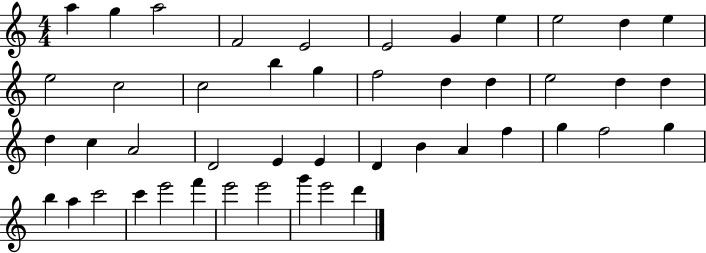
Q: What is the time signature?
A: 4/4